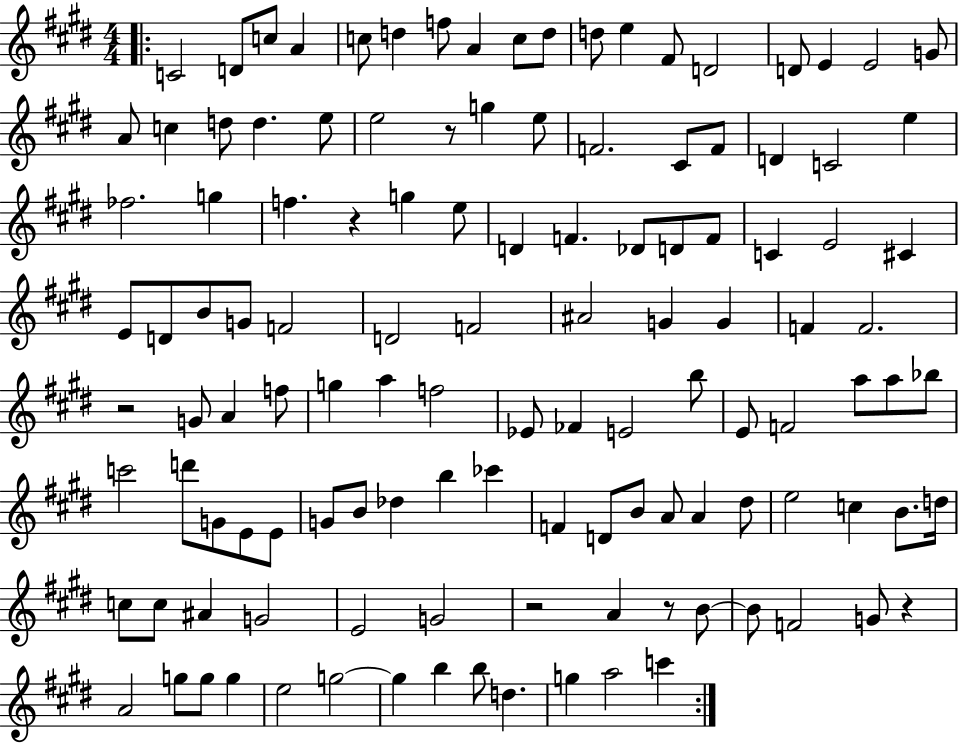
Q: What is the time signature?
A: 4/4